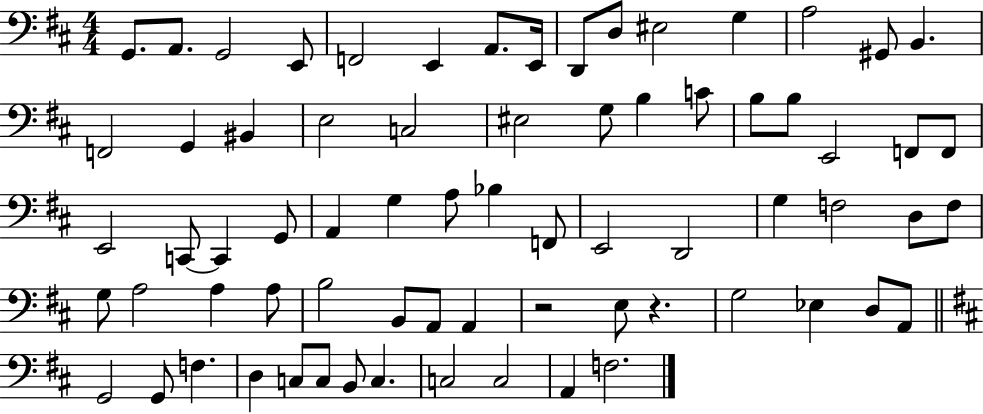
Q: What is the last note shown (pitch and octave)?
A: F3